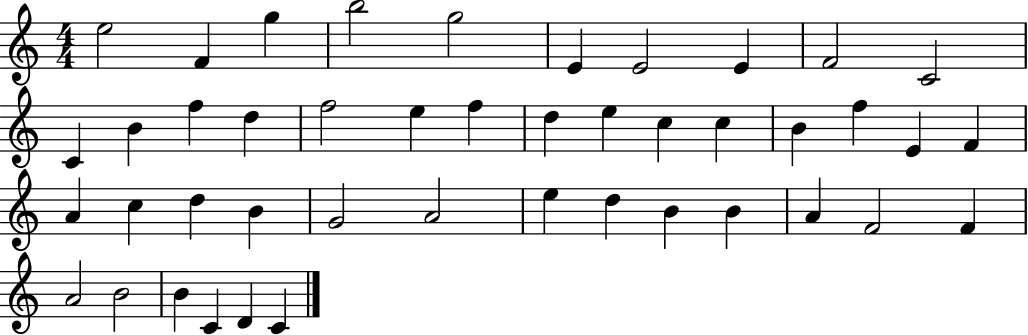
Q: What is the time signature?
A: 4/4